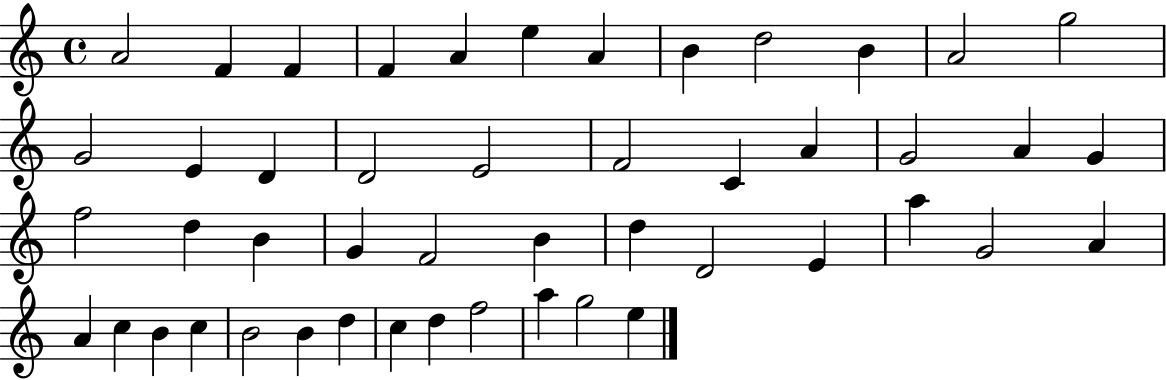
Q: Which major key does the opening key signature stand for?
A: C major